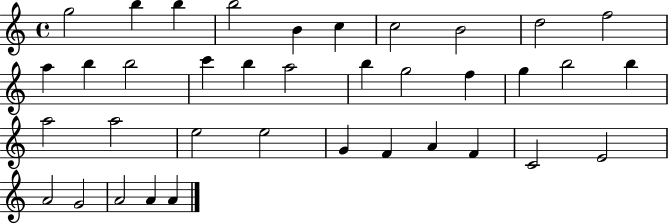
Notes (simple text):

G5/h B5/q B5/q B5/h B4/q C5/q C5/h B4/h D5/h F5/h A5/q B5/q B5/h C6/q B5/q A5/h B5/q G5/h F5/q G5/q B5/h B5/q A5/h A5/h E5/h E5/h G4/q F4/q A4/q F4/q C4/h E4/h A4/h G4/h A4/h A4/q A4/q